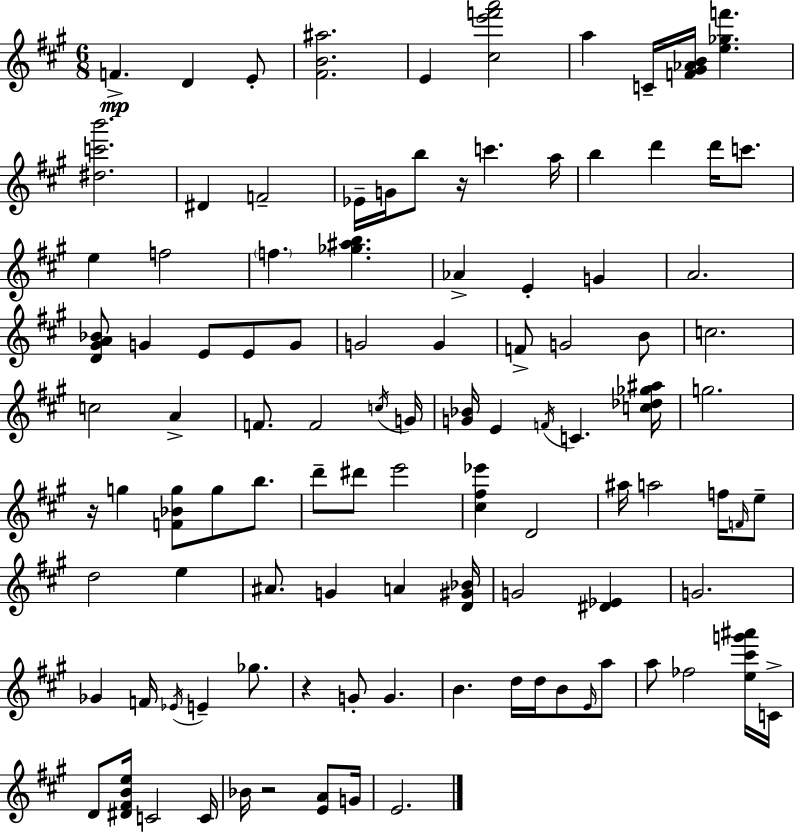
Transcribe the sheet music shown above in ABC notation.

X:1
T:
M:6/8
L:1/8
K:A
!mp!!accent!=F3 D2 .E | [FB^a]6 | E2 [ce'=f'a']4 | a2 !tenuto!=C/2 [=FG_AB]/2 [e_g=f']3 |
[^d=c'b']6 | ^D2 !tenuto!=F4 | !tenuto!_E/2 =G/2 b z/2 =c'3 a/2 | b2 d'2 d'/2 =c'3/2 |
e2 =f4 | =f3 [_g^ab]3 | !accent!_A2 .E2 =G2 | A6 |
[DGA_B] =G2 E E =G | =G4 =G2 | !accent!=F =G4 B | =c6 |
=c4 !accent!A2 | =F3/2 =F4 {/=c/2} =G/2 | [=G_B]/2 E2 {/=F/2} =C3 [=c_d_g^a]/2 | =g6 |
z/2 =g2 [=F_B=g] =g =b3/2 | !tenuto!d' ^d' e'4 | [cf_e']2 D4 | ^a/2 =a4 =f/2 {=F/2} !tenuto!e |
d4 e2 | ^A3/2 =G2 =A2 [D^G_B]/2 | =G4 [^D_E]2 | =G6 |
_G2 =F/2 {/_E/2} !tenuto!=E2 _g3/2 | z2 .=G =G3 | B3 d/2 d/2 B {E/2} a | a _f4 [ec'=g'^a']/2 !accent!=C/2 |
D [^DFBe]/2 =C4 =C/2 | _B/2 z4 [EA] =G/2 | E6 |]